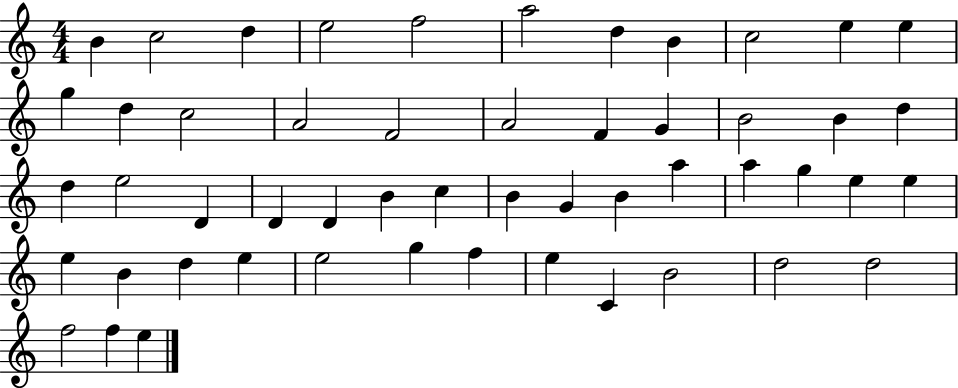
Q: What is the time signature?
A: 4/4